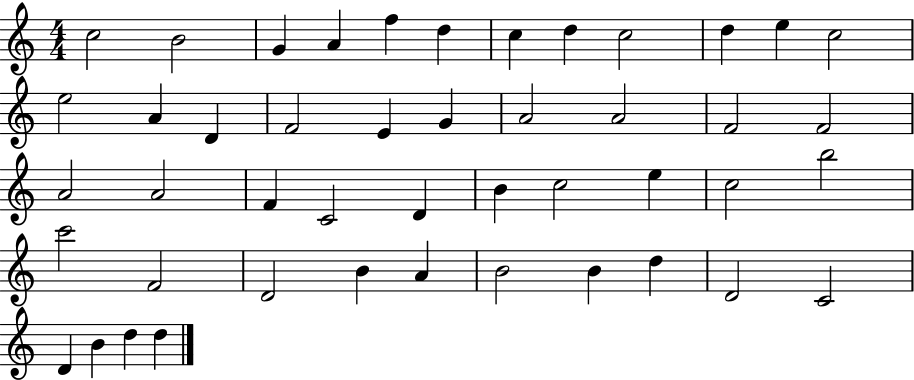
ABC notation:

X:1
T:
M:4/4
L:1/8
K:C
c4 B4 | G2 A2 f2 d2 | c2 d2 c4 | d2 e2 c4 |
e4 A2 D2 | F4 E2 G2 | A4 A4 | F4 F4 |
A4 A4 | F2 C4 D2 | B2 c4 e2 | c4 b4 |
c'4 F4 | D4 B2 A2 | B4 B2 d2 | D4 C4 |
D2 B2 d2 d2 |]